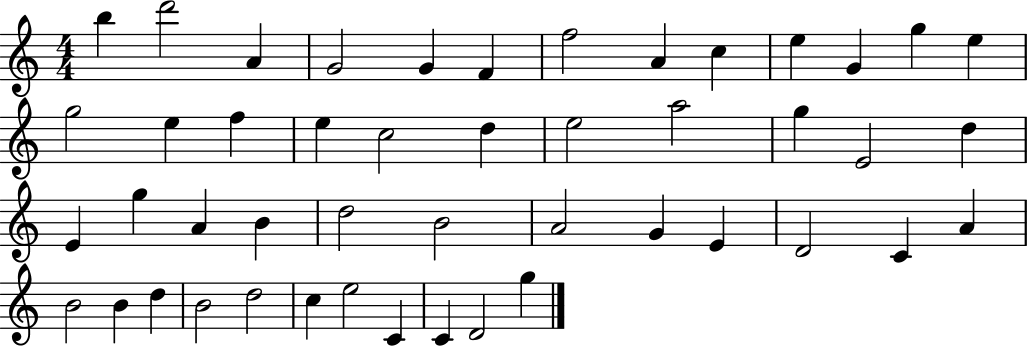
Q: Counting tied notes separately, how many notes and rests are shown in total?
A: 47